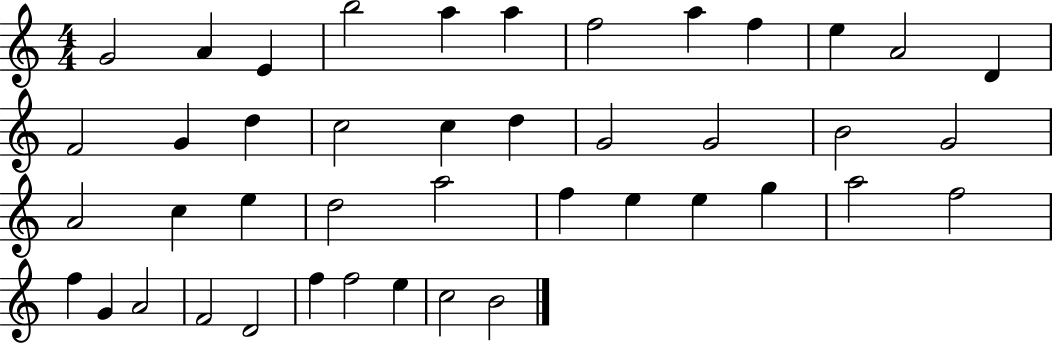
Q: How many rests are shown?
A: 0